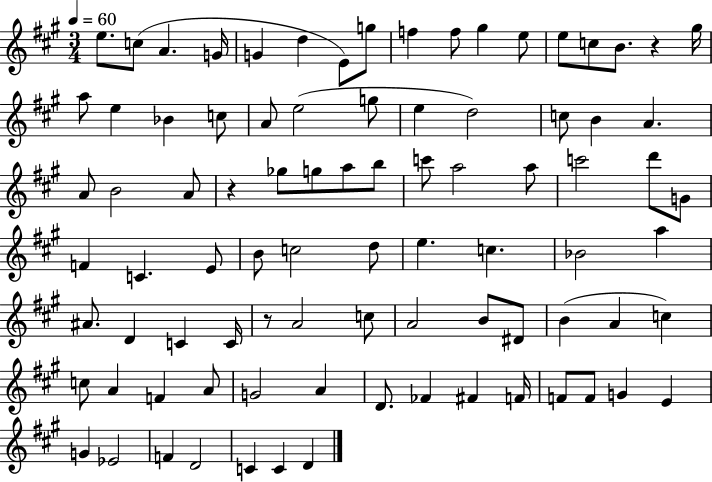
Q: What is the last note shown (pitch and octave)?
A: D4